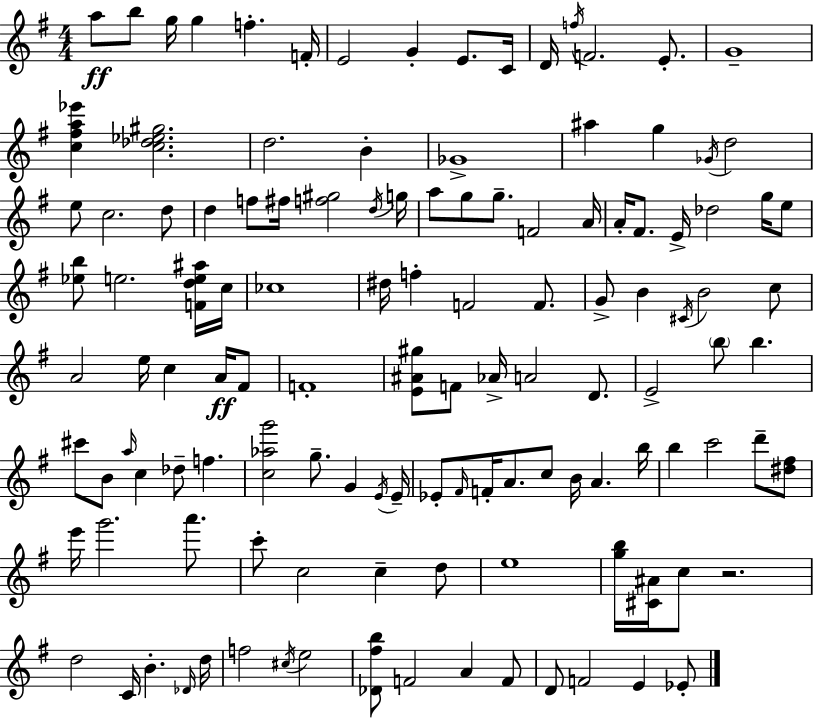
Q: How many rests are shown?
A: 1